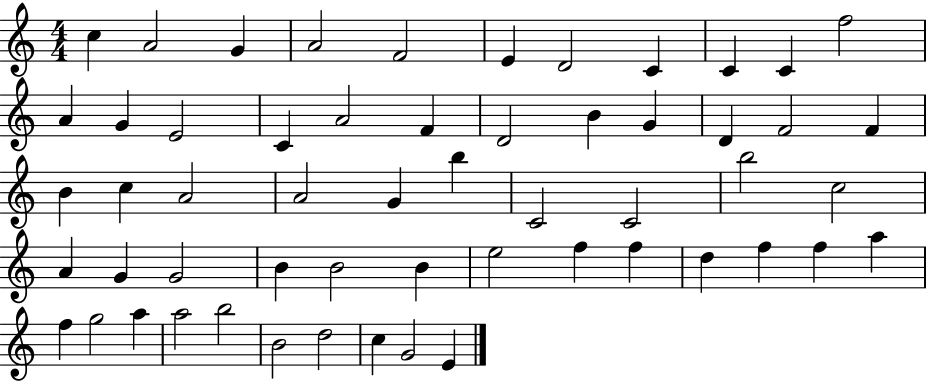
X:1
T:
M:4/4
L:1/8
K:C
c2 A4 G2 | A4 F4 | E2 D4 C2 | C2 C2 f4 |
A2 G2 E4 | C2 A4 F2 | D4 B2 G2 | D2 F4 F2 |
B2 c2 A4 | A4 G2 b2 | C4 C4 | b4 c4 |
A2 G2 G4 | B2 B4 B2 | e4 f2 f2 | d2 f2 f2 a2 |
f2 g4 a2 | a4 b4 | B4 d4 | c2 G4 E2 |]